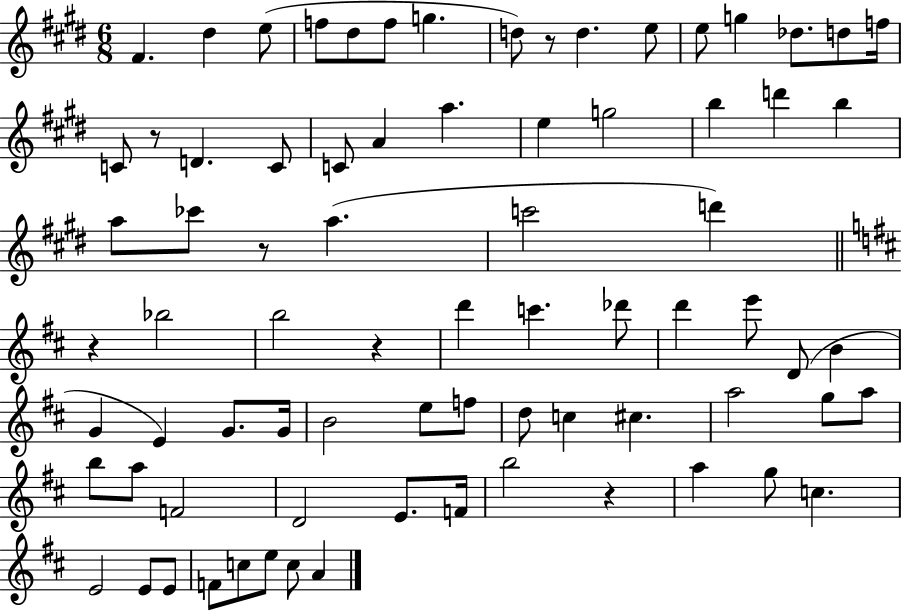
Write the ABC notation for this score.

X:1
T:
M:6/8
L:1/8
K:E
F3 d2 (e | =f d =f =g3 | =d) z =d3 e | e =g2 _d3/2 =d =f/2 |
=C z =D3 =C | =C A2 a3 | e2 =g4 | b2 =d'2 b2 |
a _c' z (a3 | =c'4 =d'2) ||
K:Bm
z2 _b4 | b4 z2 | d'2 =c'3 _d' | d'2 e' (D B2 |
G2 E2) G3/2 G/2 | B4 e =f | d =c2 ^c3 | a4 g a |
b a =F4 | D4 E3/2 =F/2 | b4 z2 | a2 g =c3 |
E4 E E | =F =c e =c A2 |]